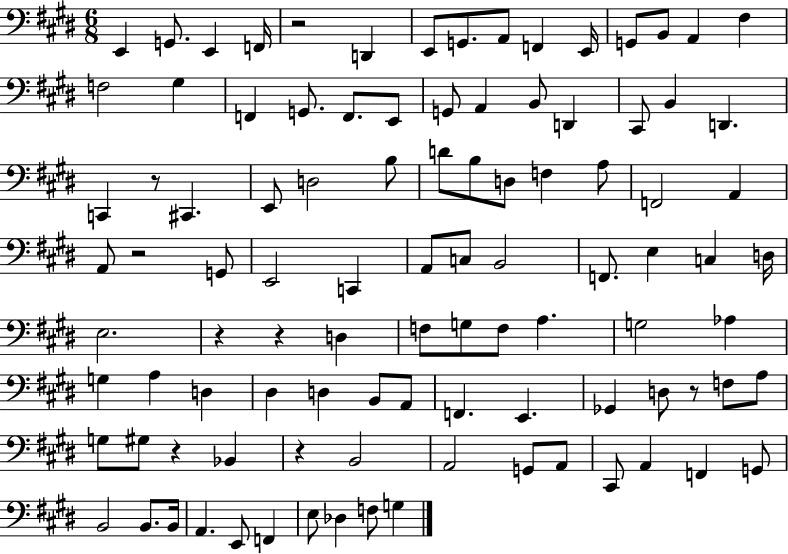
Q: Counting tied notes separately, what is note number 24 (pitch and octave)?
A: D2